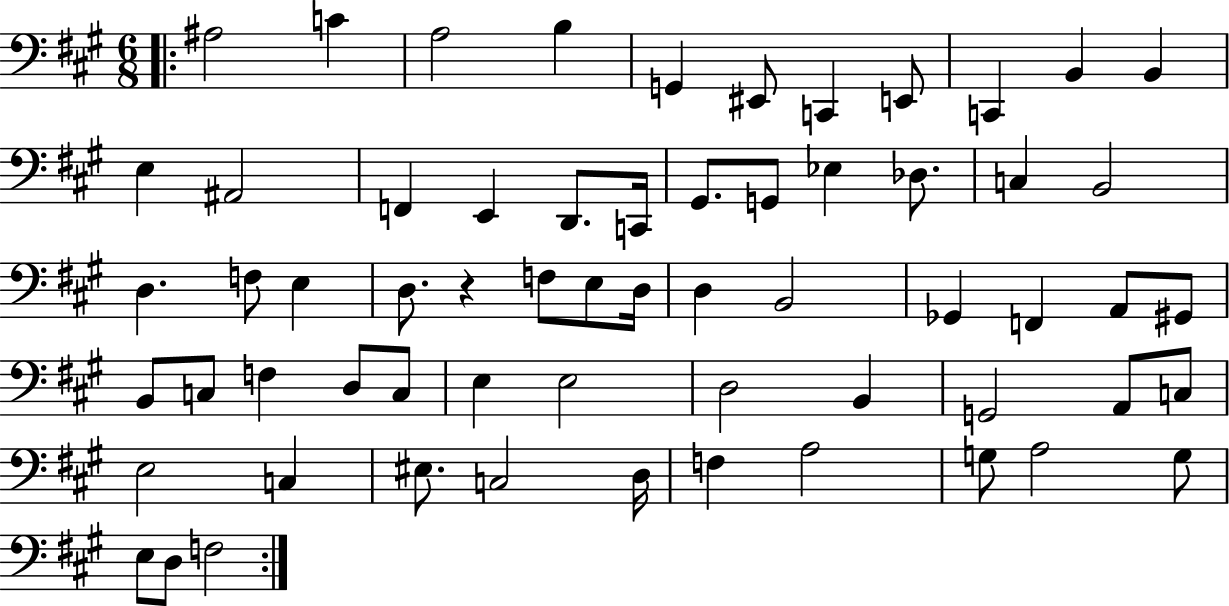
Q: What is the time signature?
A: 6/8